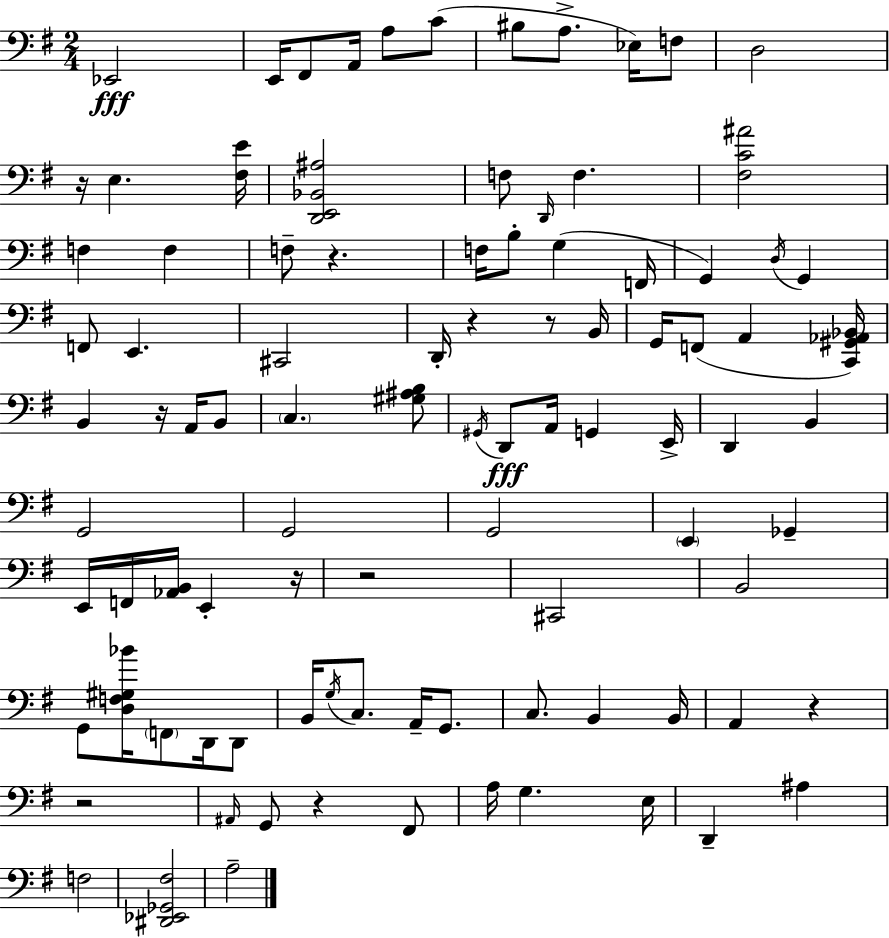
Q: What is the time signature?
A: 2/4